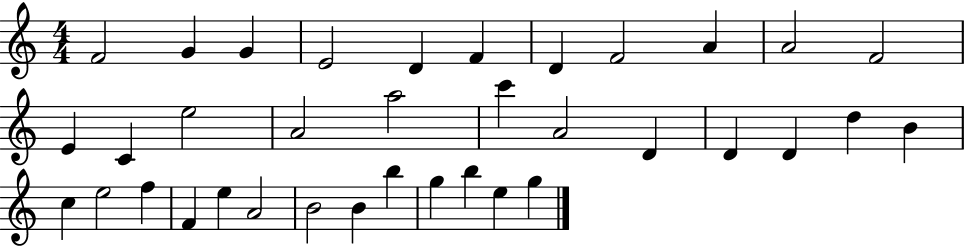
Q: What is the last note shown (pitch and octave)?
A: G5